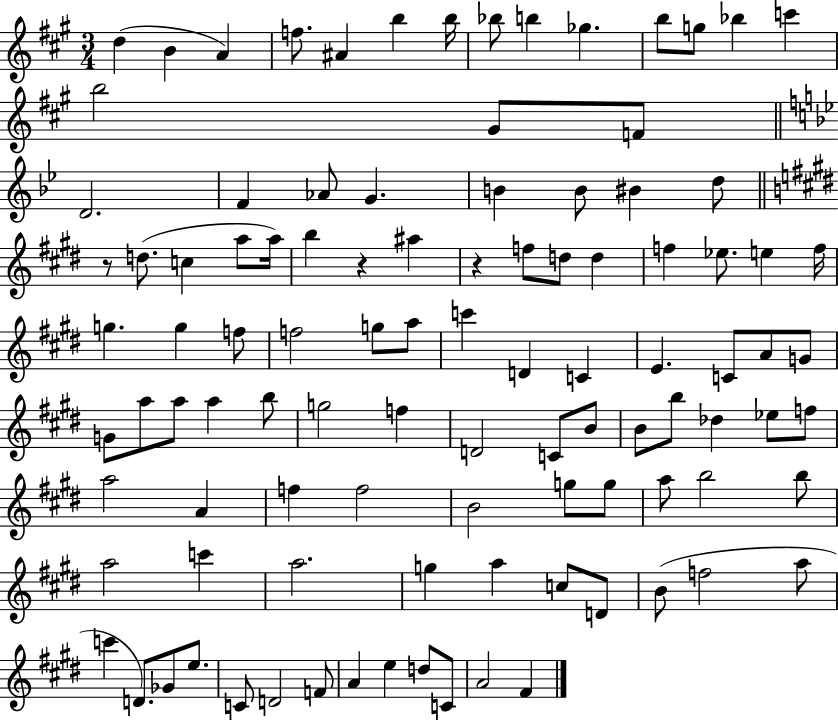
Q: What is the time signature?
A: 3/4